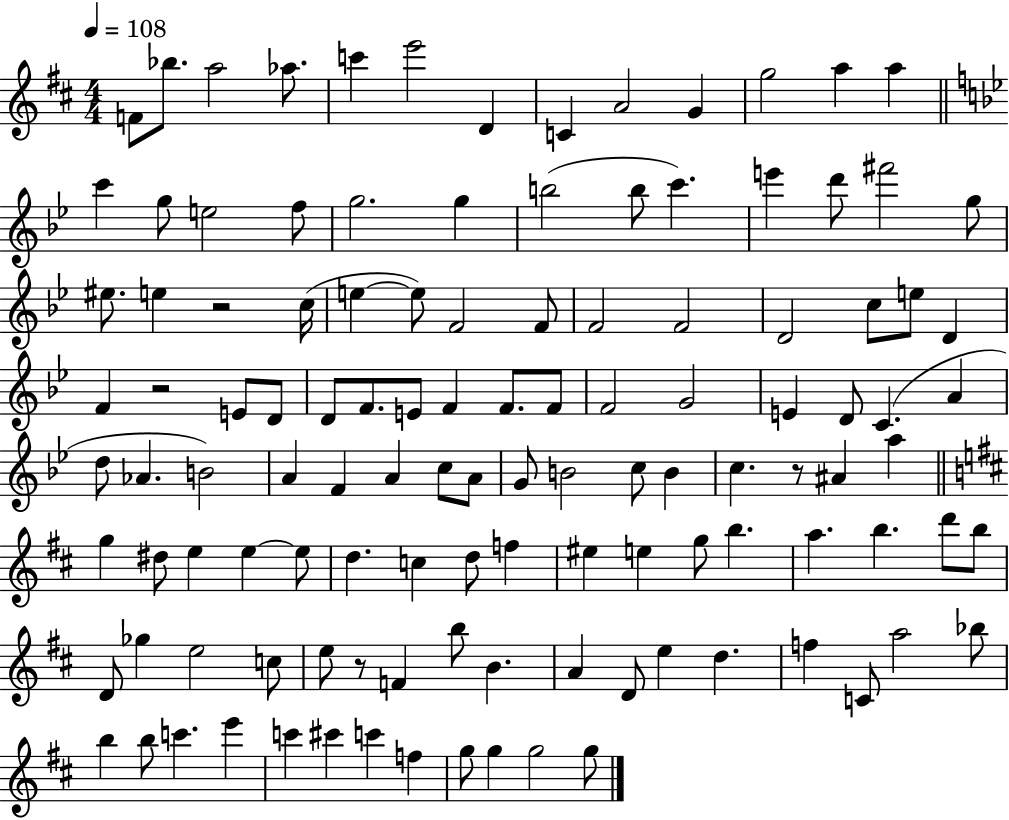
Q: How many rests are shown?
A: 4